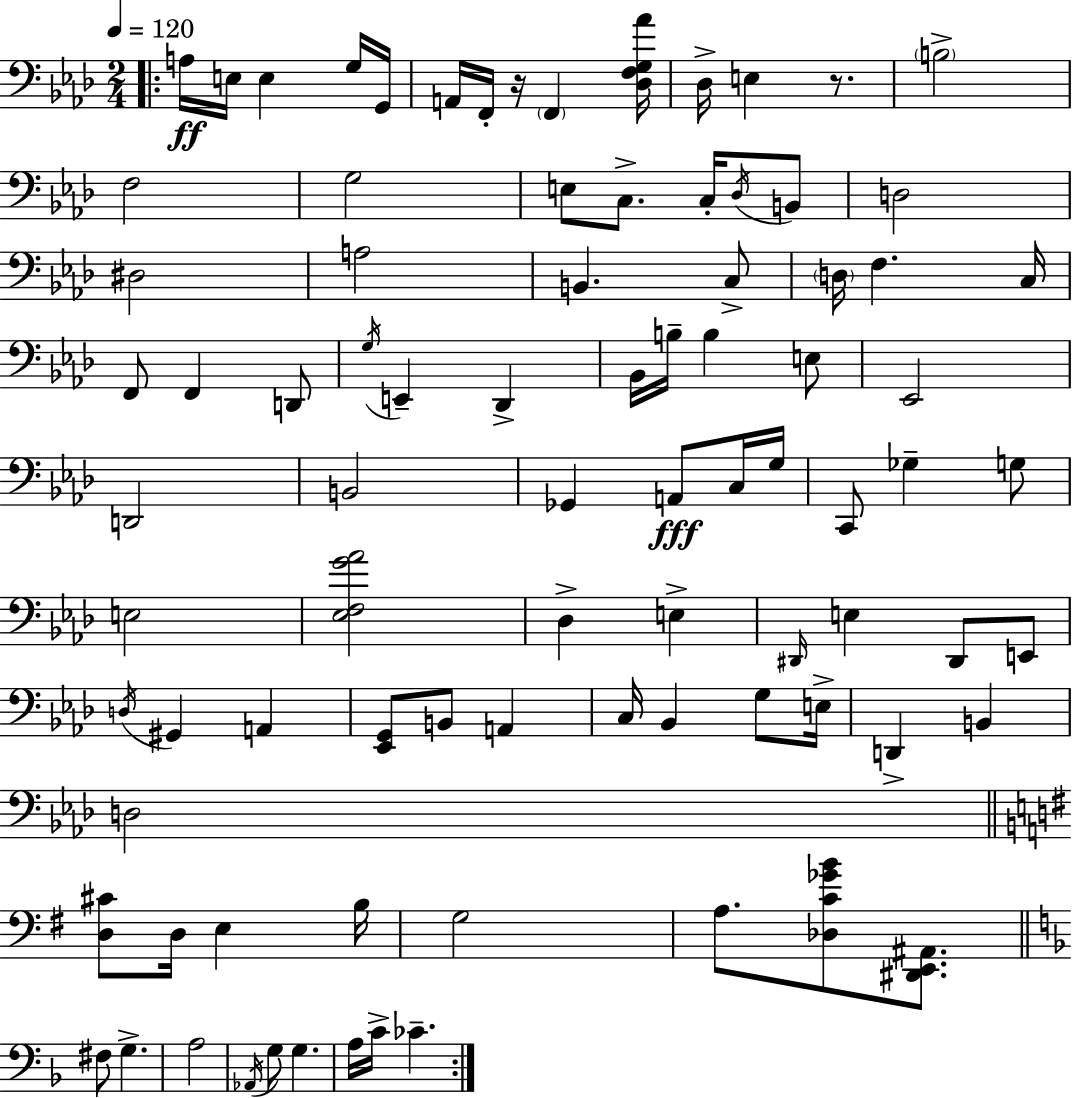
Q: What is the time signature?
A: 2/4